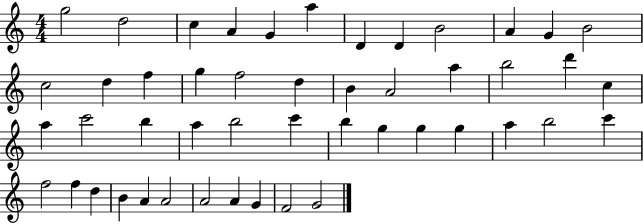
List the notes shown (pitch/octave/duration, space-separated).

G5/h D5/h C5/q A4/q G4/q A5/q D4/q D4/q B4/h A4/q G4/q B4/h C5/h D5/q F5/q G5/q F5/h D5/q B4/q A4/h A5/q B5/h D6/q C5/q A5/q C6/h B5/q A5/q B5/h C6/q B5/q G5/q G5/q G5/q A5/q B5/h C6/q F5/h F5/q D5/q B4/q A4/q A4/h A4/h A4/q G4/q F4/h G4/h